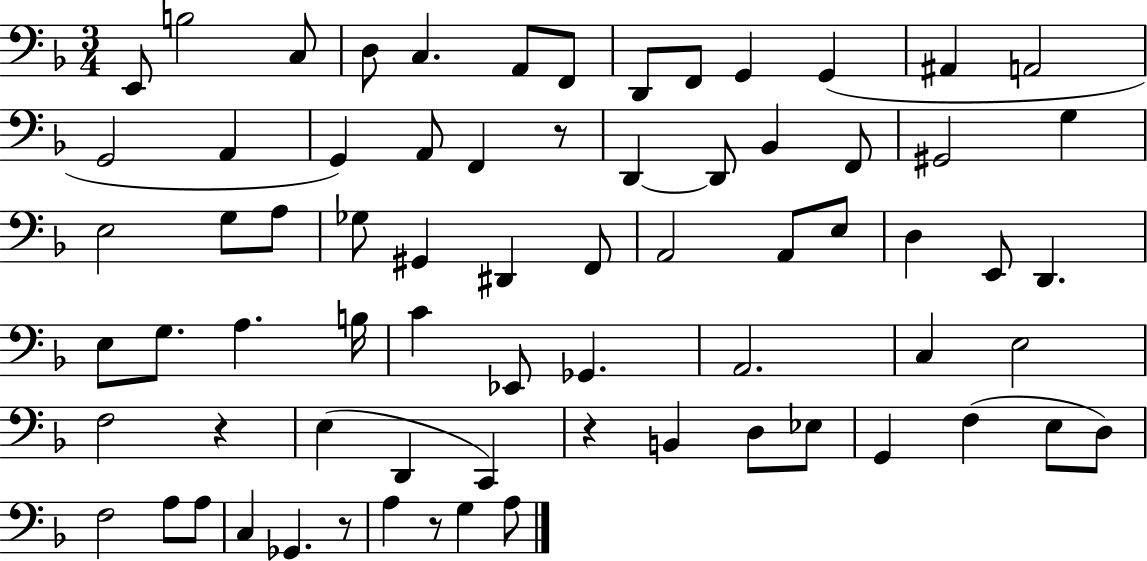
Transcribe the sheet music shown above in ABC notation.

X:1
T:
M:3/4
L:1/8
K:F clef=bass
E,, =B,4 C, | D, C,3 A,, F,, | D,, F,, G,,2 (G,,2 | ^A,,2 =A,,4 |
G,,4 A,,2 | G,,2) A,, F,,2 z | D,,2- D,, B,,2 F,, | ^G,,4 =G,2 |
E,4 G, A, | _G, ^G,,2 ^D,,2 F,, | A,,4 A,, E, | D,2 E,, D,,3 |
E, G,3/2 A,3 =B,/2 | C2 _E,, _G,,3 | A,,6 | C,2 E,4 |
F,4 z2 | (E,2 D,,2 C,,2) | z2 =B,,2 D, _E, | G,,2 (F,2 E, D,) |
F,4 A, A, | C,2 _G,,3 z | A,2 z G,2 A, |]